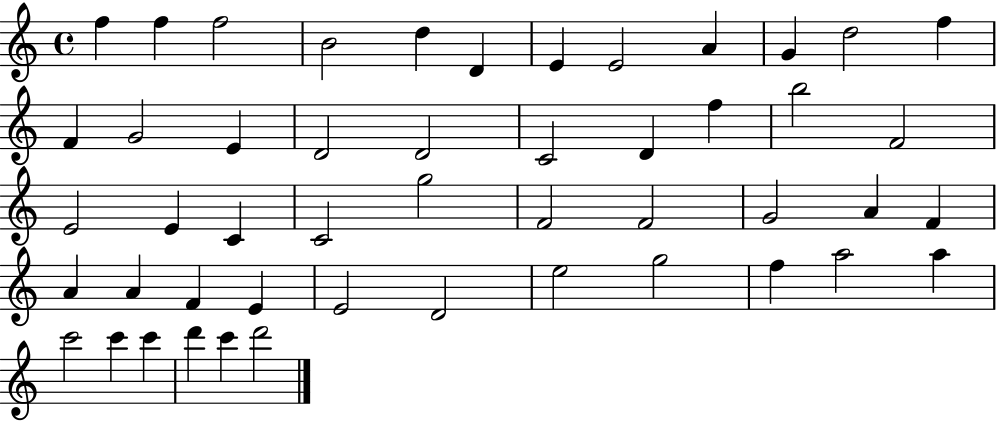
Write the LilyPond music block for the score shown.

{
  \clef treble
  \time 4/4
  \defaultTimeSignature
  \key c \major
  f''4 f''4 f''2 | b'2 d''4 d'4 | e'4 e'2 a'4 | g'4 d''2 f''4 | \break f'4 g'2 e'4 | d'2 d'2 | c'2 d'4 f''4 | b''2 f'2 | \break e'2 e'4 c'4 | c'2 g''2 | f'2 f'2 | g'2 a'4 f'4 | \break a'4 a'4 f'4 e'4 | e'2 d'2 | e''2 g''2 | f''4 a''2 a''4 | \break c'''2 c'''4 c'''4 | d'''4 c'''4 d'''2 | \bar "|."
}